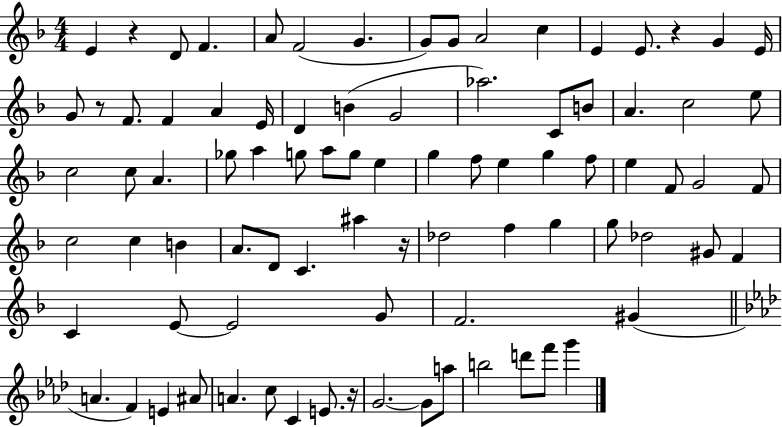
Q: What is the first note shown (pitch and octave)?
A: E4